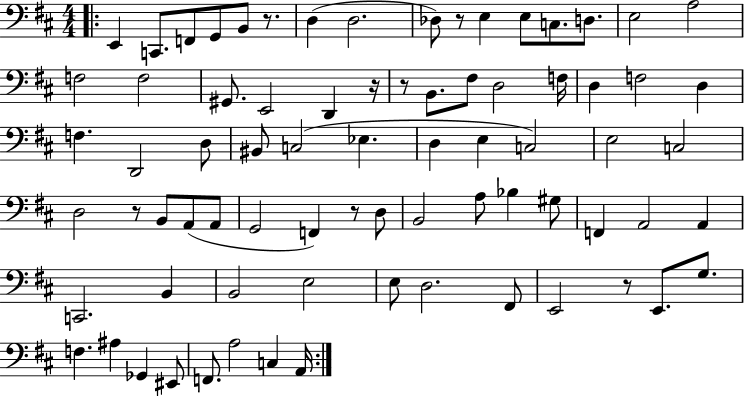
X:1
T:
M:4/4
L:1/8
K:D clef=bass
|: E,,2 =C,,3/2 =F,, G,, B,, z3/2 | (D,2 D,6 | _D,) z E,2 E, =C,3/2 =D,3/2 | E,4 A,4 |
=F,4 =F,4 | ^G,,3/2 E,,4 D,,2 z/2 | z B,,3/2 F, D,4 =F,/2 | D,2 =F,4 D,2 |
=F,3 D,,4 D, | ^B,, (=C,4 _E,3 | D,2 E,2 =C,4) | E,4 =C,4 |
D,4 z B,, (A,, A,, | G,,4 =F,,2) z D, | B,,4 A, _B,2 ^G, | =F,,2 A,,4 A,,2 |
=C,,6 B,,2 | B,,4 E,4 | E, D,6 F,, | E,,4 z E,,3/2 G,3/2 |
=F,3 ^A,2 _G,,2 ^E,, | =F,,3/2 A,4 =C,2 A,,/2 :|